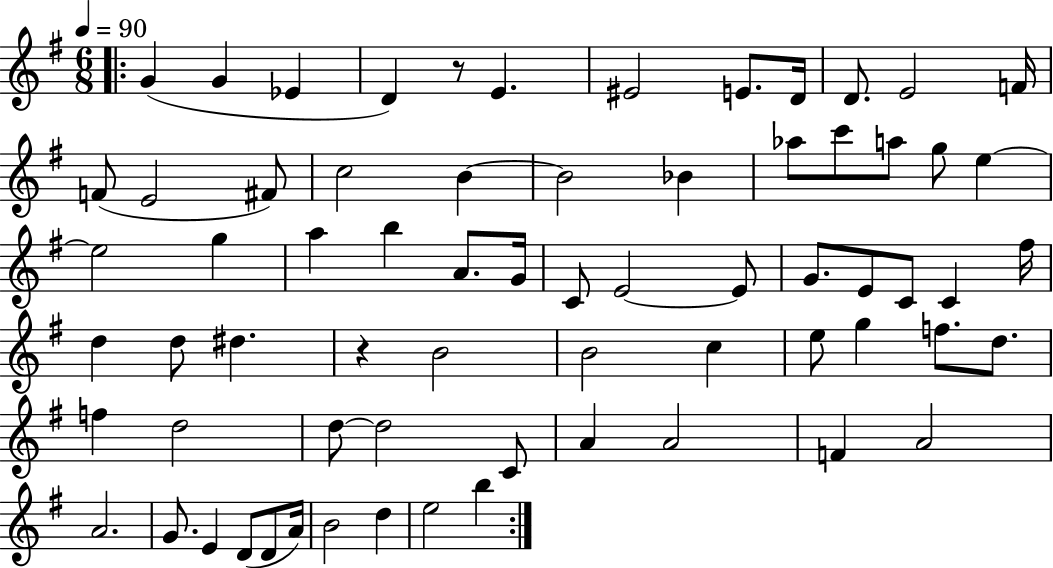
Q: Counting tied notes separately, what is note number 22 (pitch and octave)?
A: G5